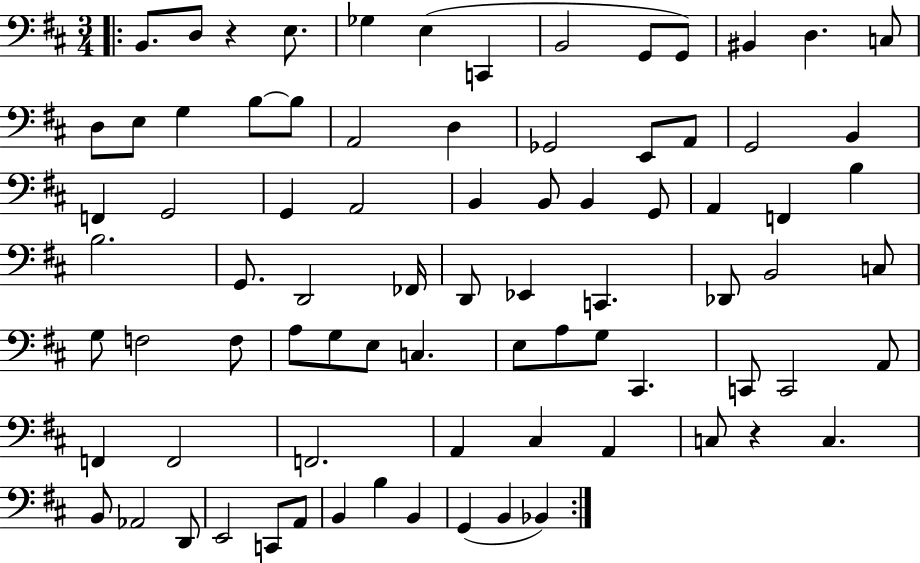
{
  \clef bass
  \numericTimeSignature
  \time 3/4
  \key d \major
  \repeat volta 2 { \bar ".|:" b,8. d8 r4 e8. | ges4 e4( c,4 | b,2 g,8 g,8) | bis,4 d4. c8 | \break d8 e8 g4 b8~ b8 | a,2 d4 | ges,2 e,8 a,8 | g,2 b,4 | \break f,4 g,2 | g,4 a,2 | b,4 b,8 b,4 g,8 | a,4 f,4 b4 | \break b2. | g,8. d,2 fes,16 | d,8 ees,4 c,4. | des,8 b,2 c8 | \break g8 f2 f8 | a8 g8 e8 c4. | e8 a8 g8 cis,4. | c,8 c,2 a,8 | \break f,4 f,2 | f,2. | a,4 cis4 a,4 | c8 r4 c4. | \break b,8 aes,2 d,8 | e,2 c,8 a,8 | b,4 b4 b,4 | g,4( b,4 bes,4) | \break }
}